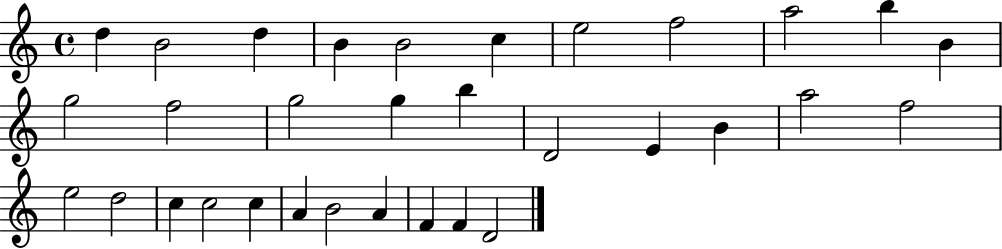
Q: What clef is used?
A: treble